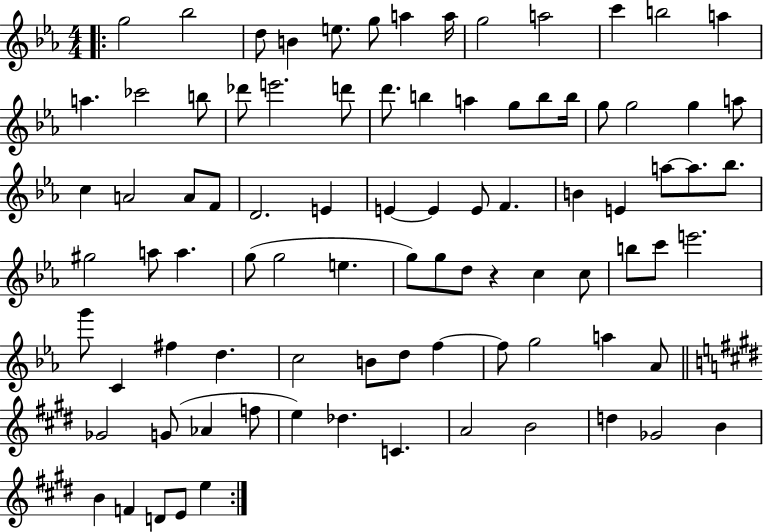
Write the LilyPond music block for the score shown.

{
  \clef treble
  \numericTimeSignature
  \time 4/4
  \key ees \major
  \repeat volta 2 { \bar ".|:" g''2 bes''2 | d''8 b'4 e''8. g''8 a''4 a''16 | g''2 a''2 | c'''4 b''2 a''4 | \break a''4. ces'''2 b''8 | des'''8 e'''2. d'''8 | d'''8. b''4 a''4 g''8 b''8 b''16 | g''8 g''2 g''4 a''8 | \break c''4 a'2 a'8 f'8 | d'2. e'4 | e'4~ e'4 e'8 f'4. | b'4 e'4 a''8~ a''8. bes''8. | \break gis''2 a''8 a''4. | g''8( g''2 e''4. | g''8) g''8 d''8 r4 c''4 c''8 | b''8 c'''8 e'''2. | \break g'''8 c'4 fis''4 d''4. | c''2 b'8 d''8 f''4~ | f''8 g''2 a''4 aes'8 | \bar "||" \break \key e \major ges'2 g'8( aes'4 f''8 | e''4) des''4. c'4. | a'2 b'2 | d''4 ges'2 b'4 | \break b'4 f'4 d'8 e'8 e''4 | }
}